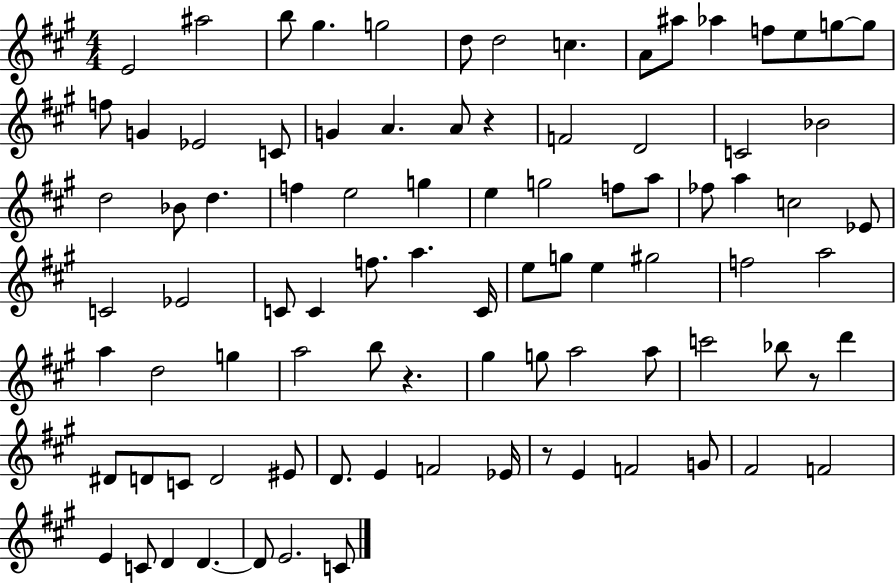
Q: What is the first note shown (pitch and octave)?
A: E4